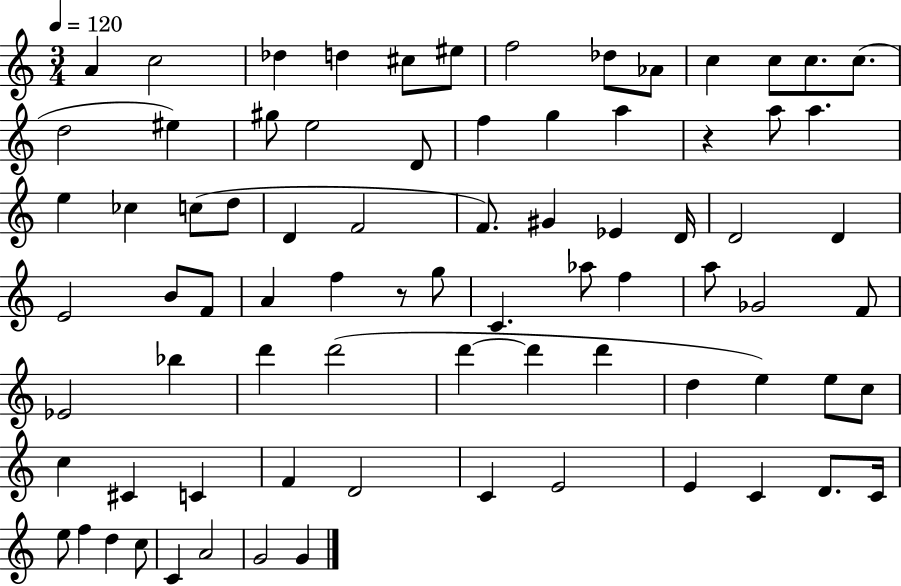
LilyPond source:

{
  \clef treble
  \numericTimeSignature
  \time 3/4
  \key c \major
  \tempo 4 = 120
  a'4 c''2 | des''4 d''4 cis''8 eis''8 | f''2 des''8 aes'8 | c''4 c''8 c''8. c''8.( | \break d''2 eis''4) | gis''8 e''2 d'8 | f''4 g''4 a''4 | r4 a''8 a''4. | \break e''4 ces''4 c''8( d''8 | d'4 f'2 | f'8.) gis'4 ees'4 d'16 | d'2 d'4 | \break e'2 b'8 f'8 | a'4 f''4 r8 g''8 | c'4. aes''8 f''4 | a''8 ges'2 f'8 | \break ees'2 bes''4 | d'''4 d'''2( | d'''4~ d'''4 d'''4 | d''4 e''4) e''8 c''8 | \break c''4 cis'4 c'4 | f'4 d'2 | c'4 e'2 | e'4 c'4 d'8. c'16 | \break e''8 f''4 d''4 c''8 | c'4 a'2 | g'2 g'4 | \bar "|."
}